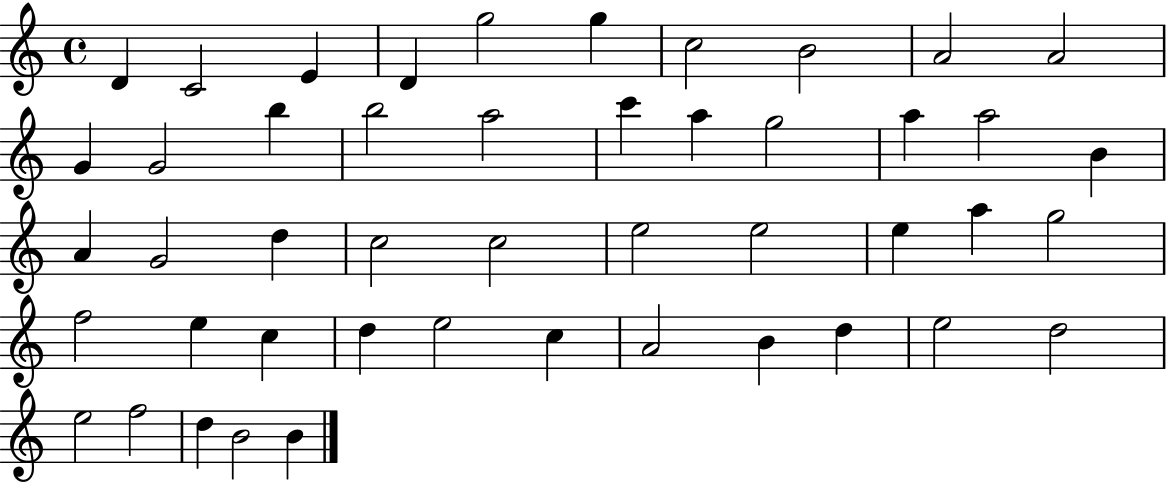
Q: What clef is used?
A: treble